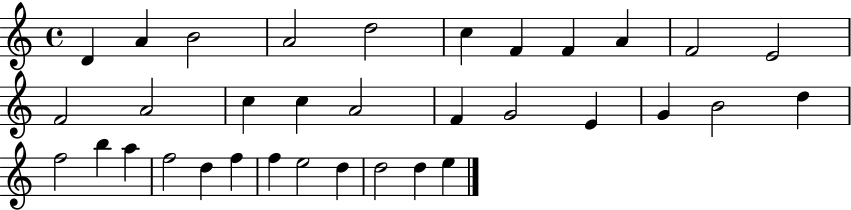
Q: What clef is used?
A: treble